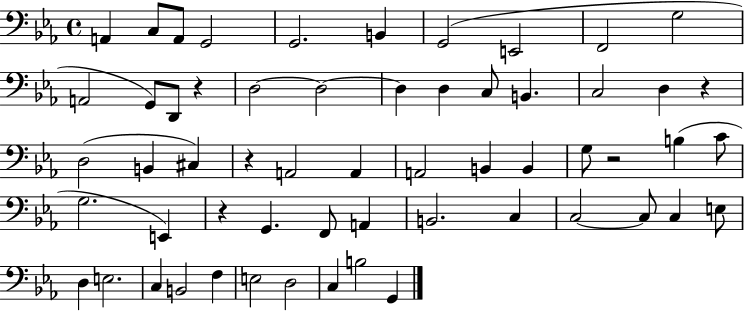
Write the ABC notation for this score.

X:1
T:
M:C
L:1/8
K:Eb clef=bass
=A,,2 C, =A,, G,,4 | G,,6 =B,,2 | (G,,4 =E,,4 | F,,4 G,4 |
=A,,4 G,,) D,, z2 | D,4- D,4- | D,2 D,2 C, =B,,3 | C,4 D,2 z2 |
(D,4 =B,,2 ^C,2) | z2 =A,,4 =A,,2 | =A,,4 =B,,2 =B,,2 | G, z4 (=B,2 C |
G,6 =E,,2) | z2 G,,3 F,, =A,,2 | =B,,6 C,2 | C,4- C, C,2 =E, |
D,2 =E,6 | C,2 =B,,4 F,2 | =E,4 D,4 | C,2 =B,4 G,,2 |]